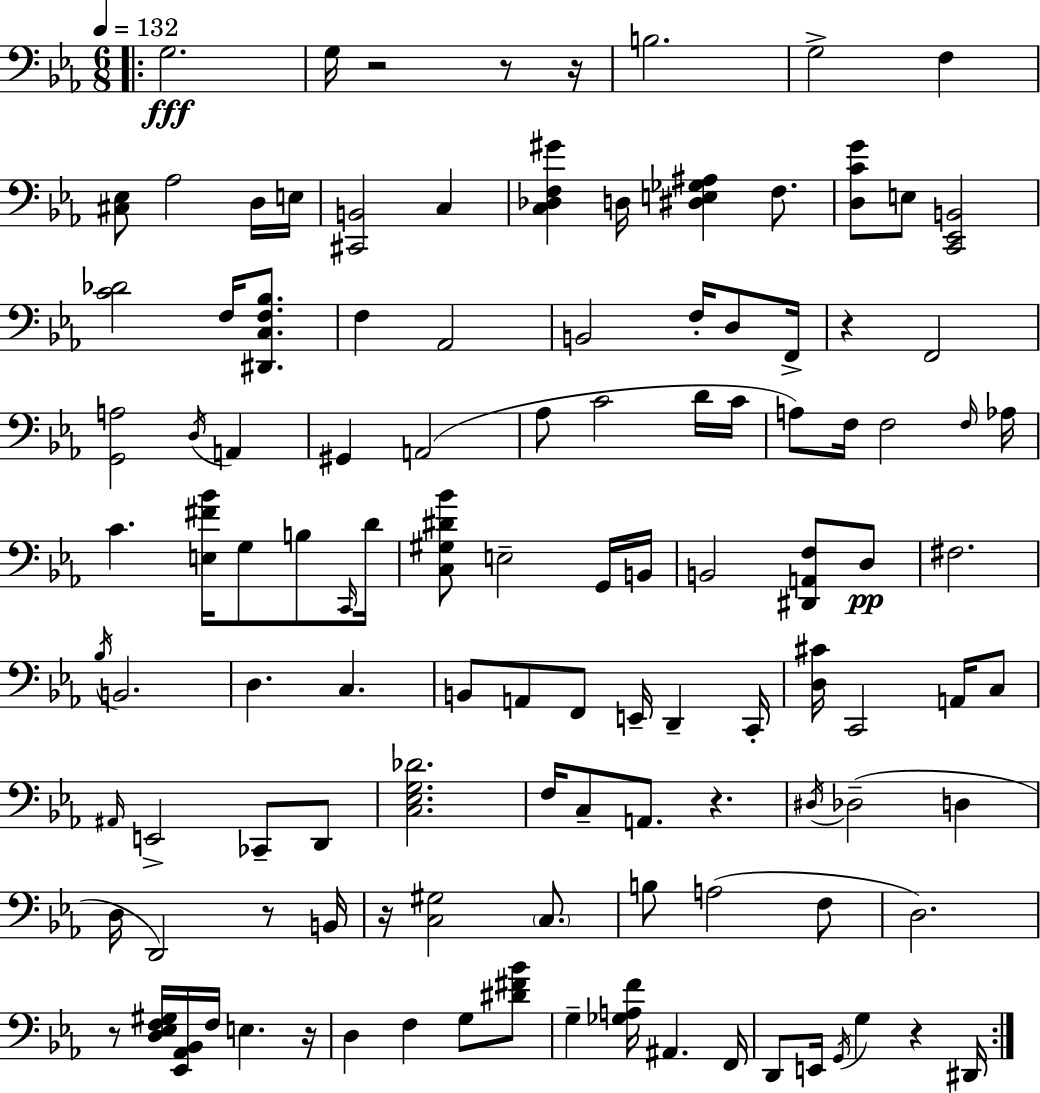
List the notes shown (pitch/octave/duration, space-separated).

G3/h. G3/s R/h R/e R/s B3/h. G3/h F3/q [C#3,Eb3]/e Ab3/h D3/s E3/s [C#2,B2]/h C3/q [C3,Db3,F3,G#4]/q D3/s [D#3,E3,Gb3,A#3]/q F3/e. [D3,C4,G4]/e E3/e [C2,Eb2,B2]/h [C4,Db4]/h F3/s [D#2,C3,F3,Bb3]/e. F3/q Ab2/h B2/h F3/s D3/e F2/s R/q F2/h [G2,A3]/h {D3/s} A2/q G#2/q A2/h Ab3/e C4/h D4/s C4/s A3/e F3/s F3/h {F3/s} Ab3/s C4/q. [E3,F#4,Bb4]/s G3/e B3/e {C2/s} D4/s [C3,G#3,D#4,Bb4]/e E3/h G2/s B2/s B2/h [D#2,A2,F3]/e D3/e F#3/h. {Bb3/s} B2/h. D3/q. C3/q. B2/e A2/e F2/e E2/s D2/q C2/s [D3,C#4]/s C2/h A2/s C3/e {A#2/s} E2/h Cb2/e D2/e [C3,Eb3,G3,Db4]/h. F3/s C3/e A2/e. R/q. {D#3/s} Db3/h D3/q D3/s D2/h R/e B2/s R/s [C3,G#3]/h C3/e. B3/e A3/h F3/e D3/h. R/e [D3,Eb3,F3,G#3]/s [Eb2,Ab2,Bb2]/s F3/s E3/q. R/s D3/q F3/q G3/e [D#4,F#4,Bb4]/e G3/q [Gb3,A3,F4]/s A#2/q. F2/s D2/e E2/s {G2/s} G3/q R/q D#2/s